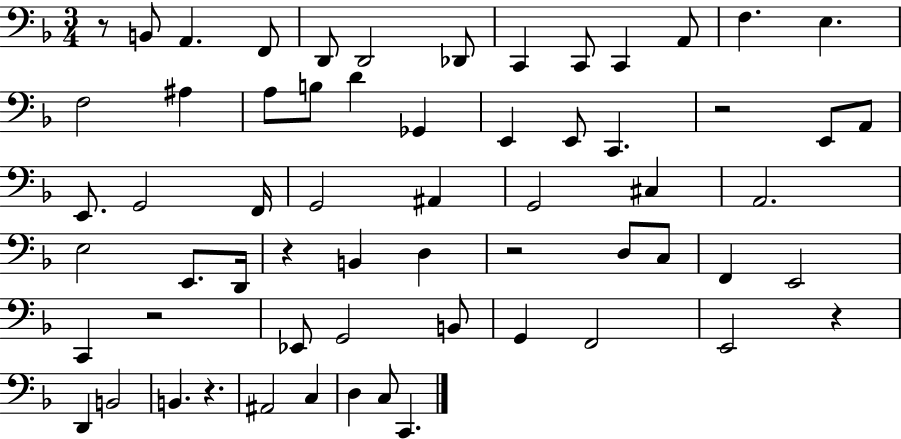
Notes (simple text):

R/e B2/e A2/q. F2/e D2/e D2/h Db2/e C2/q C2/e C2/q A2/e F3/q. E3/q. F3/h A#3/q A3/e B3/e D4/q Gb2/q E2/q E2/e C2/q. R/h E2/e A2/e E2/e. G2/h F2/s G2/h A#2/q G2/h C#3/q A2/h. E3/h E2/e. D2/s R/q B2/q D3/q R/h D3/e C3/e F2/q E2/h C2/q R/h Eb2/e G2/h B2/e G2/q F2/h E2/h R/q D2/q B2/h B2/q. R/q. A#2/h C3/q D3/q C3/e C2/q.